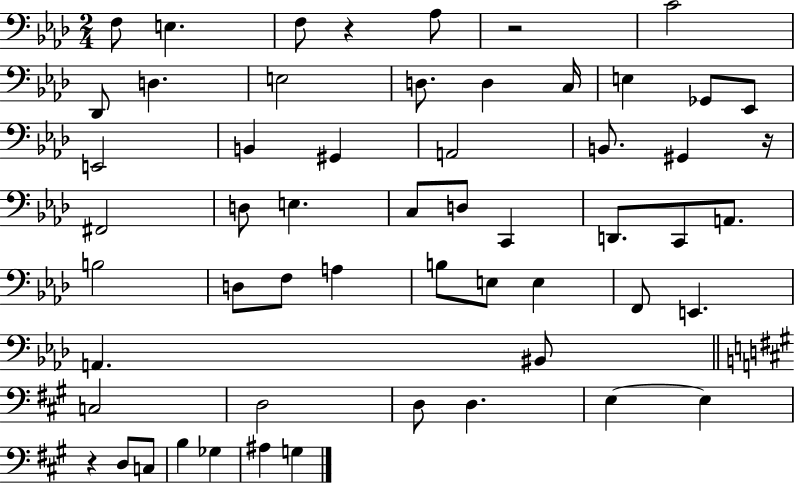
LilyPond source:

{
  \clef bass
  \numericTimeSignature
  \time 2/4
  \key aes \major
  f8 e4. | f8 r4 aes8 | r2 | c'2 | \break des,8 d4. | e2 | d8. d4 c16 | e4 ges,8 ees,8 | \break e,2 | b,4 gis,4 | a,2 | b,8. gis,4 r16 | \break fis,2 | d8 e4. | c8 d8 c,4 | d,8. c,8 a,8. | \break b2 | d8 f8 a4 | b8 e8 e4 | f,8 e,4. | \break a,4. bis,8 | \bar "||" \break \key a \major c2 | d2 | d8 d4. | e4~ e4 | \break r4 d8 c8 | b4 ges4 | ais4 g4 | \bar "|."
}